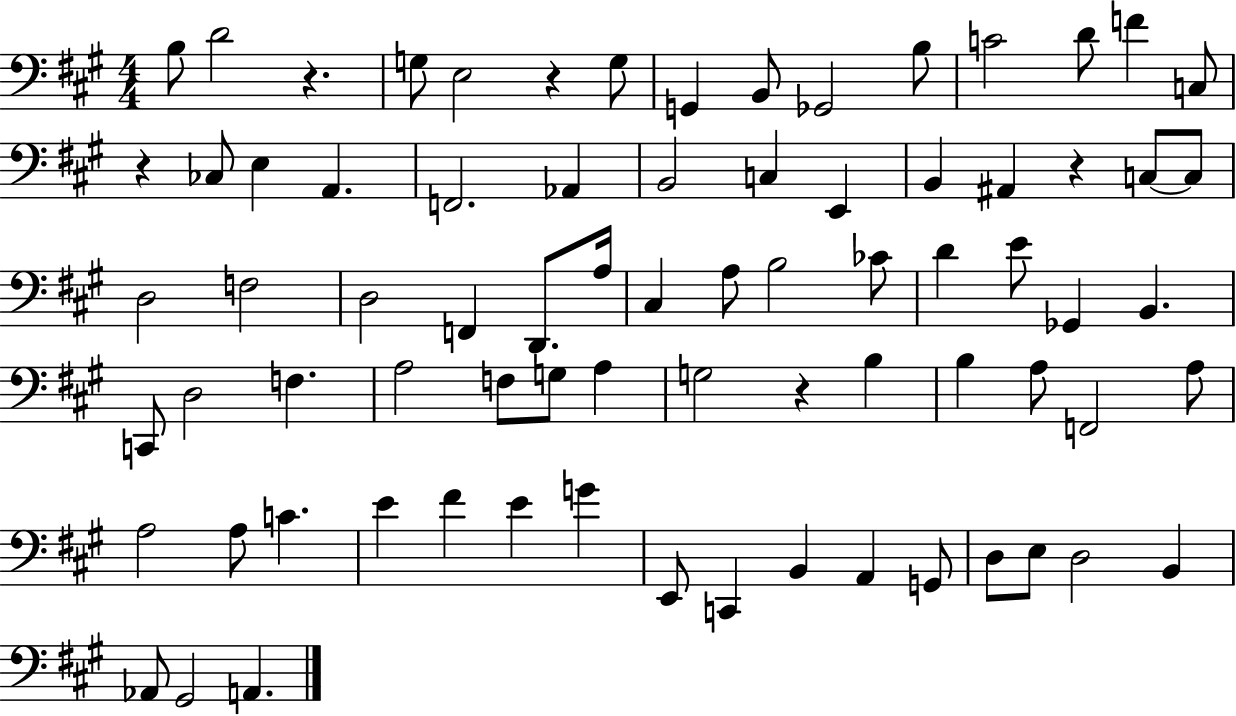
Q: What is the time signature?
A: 4/4